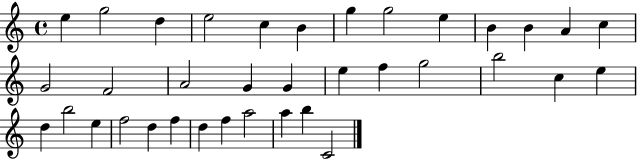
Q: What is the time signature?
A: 4/4